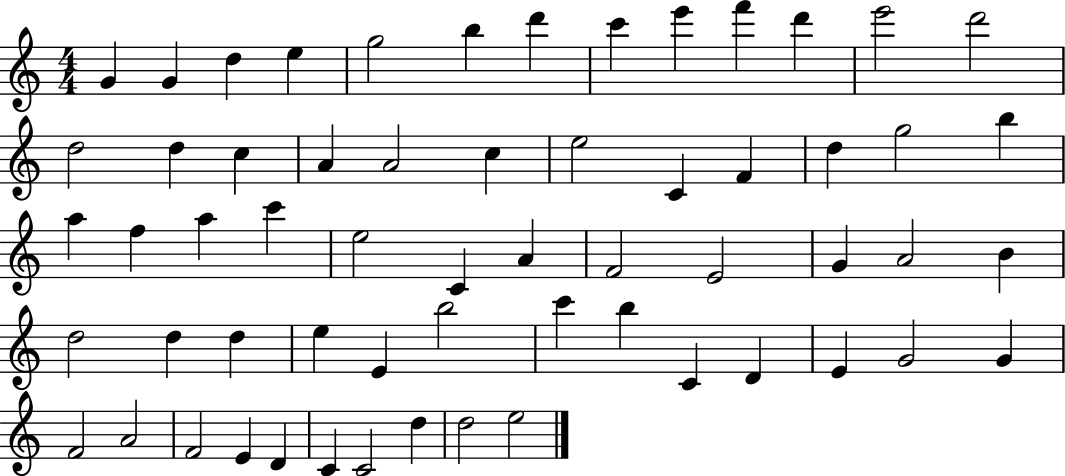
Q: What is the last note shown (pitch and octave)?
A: E5